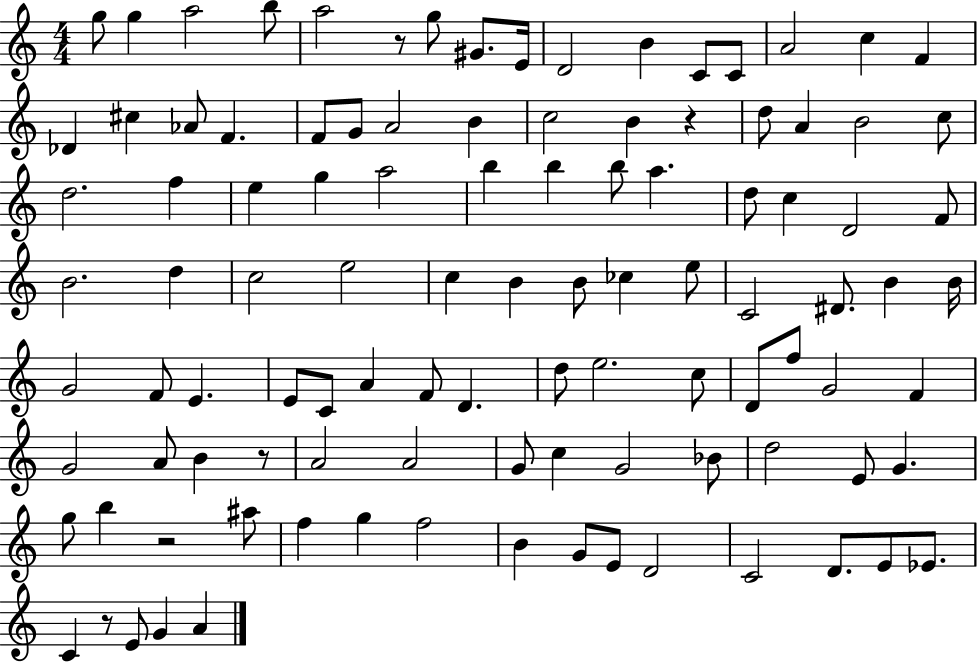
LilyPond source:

{
  \clef treble
  \numericTimeSignature
  \time 4/4
  \key c \major
  g''8 g''4 a''2 b''8 | a''2 r8 g''8 gis'8. e'16 | d'2 b'4 c'8 c'8 | a'2 c''4 f'4 | \break des'4 cis''4 aes'8 f'4. | f'8 g'8 a'2 b'4 | c''2 b'4 r4 | d''8 a'4 b'2 c''8 | \break d''2. f''4 | e''4 g''4 a''2 | b''4 b''4 b''8 a''4. | d''8 c''4 d'2 f'8 | \break b'2. d''4 | c''2 e''2 | c''4 b'4 b'8 ces''4 e''8 | c'2 dis'8. b'4 b'16 | \break g'2 f'8 e'4. | e'8 c'8 a'4 f'8 d'4. | d''8 e''2. c''8 | d'8 f''8 g'2 f'4 | \break g'2 a'8 b'4 r8 | a'2 a'2 | g'8 c''4 g'2 bes'8 | d''2 e'8 g'4. | \break g''8 b''4 r2 ais''8 | f''4 g''4 f''2 | b'4 g'8 e'8 d'2 | c'2 d'8. e'8 ees'8. | \break c'4 r8 e'8 g'4 a'4 | \bar "|."
}